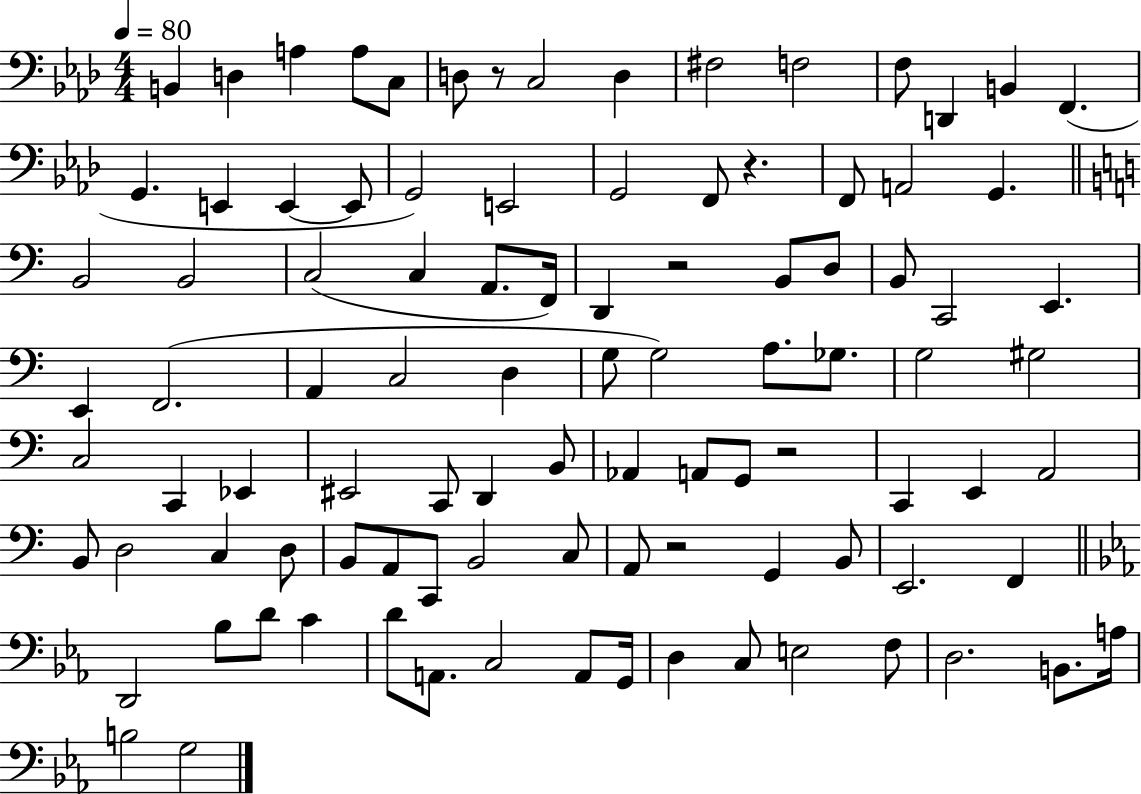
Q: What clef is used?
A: bass